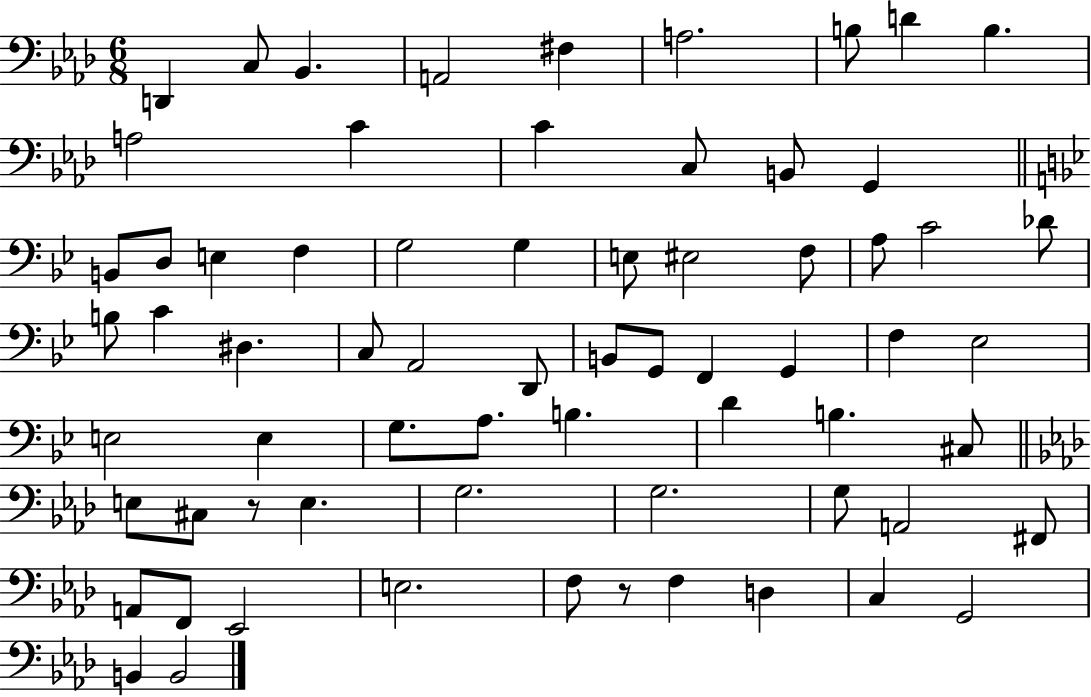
{
  \clef bass
  \numericTimeSignature
  \time 6/8
  \key aes \major
  d,4 c8 bes,4. | a,2 fis4 | a2. | b8 d'4 b4. | \break a2 c'4 | c'4 c8 b,8 g,4 | \bar "||" \break \key g \minor b,8 d8 e4 f4 | g2 g4 | e8 eis2 f8 | a8 c'2 des'8 | \break b8 c'4 dis4. | c8 a,2 d,8 | b,8 g,8 f,4 g,4 | f4 ees2 | \break e2 e4 | g8. a8. b4. | d'4 b4. cis8 | \bar "||" \break \key f \minor e8 cis8 r8 e4. | g2. | g2. | g8 a,2 fis,8 | \break a,8 f,8 ees,2 | e2. | f8 r8 f4 d4 | c4 g,2 | \break b,4 b,2 | \bar "|."
}